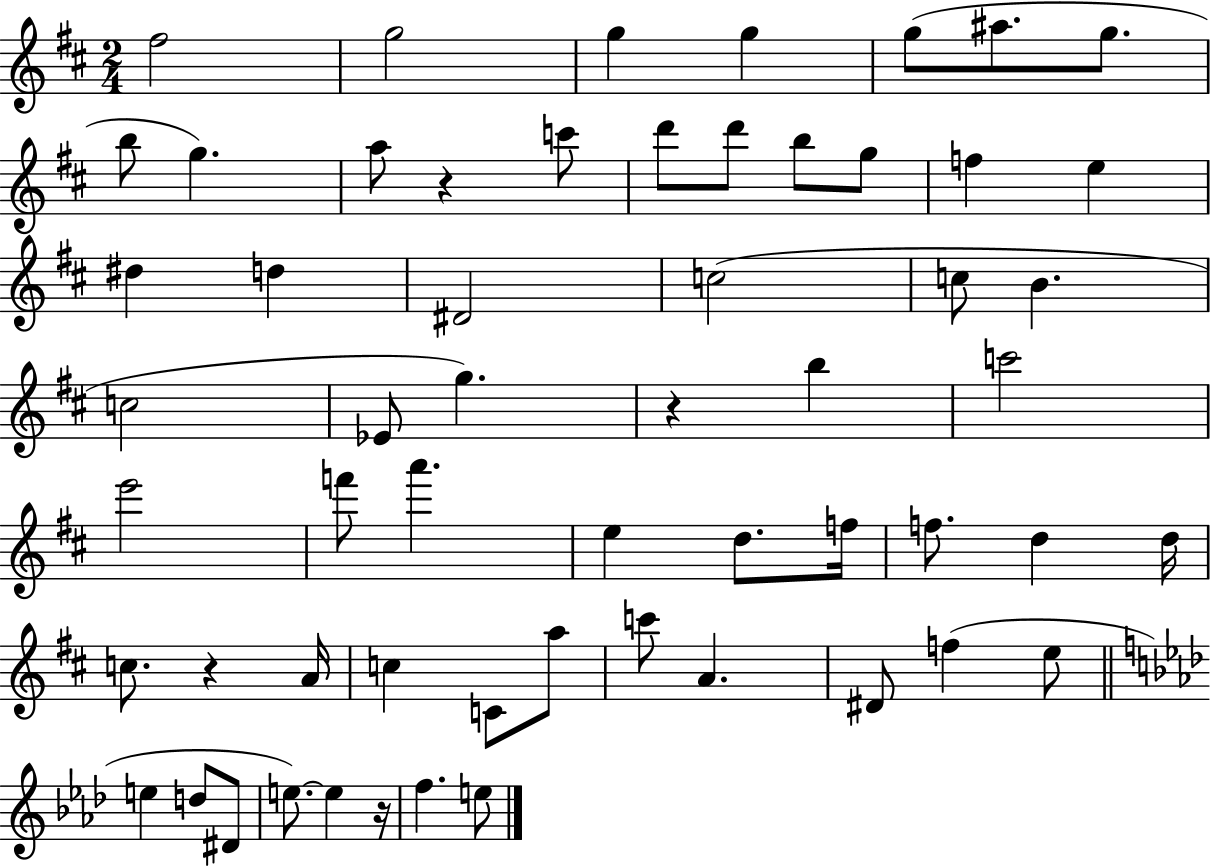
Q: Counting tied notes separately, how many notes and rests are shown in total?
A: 58